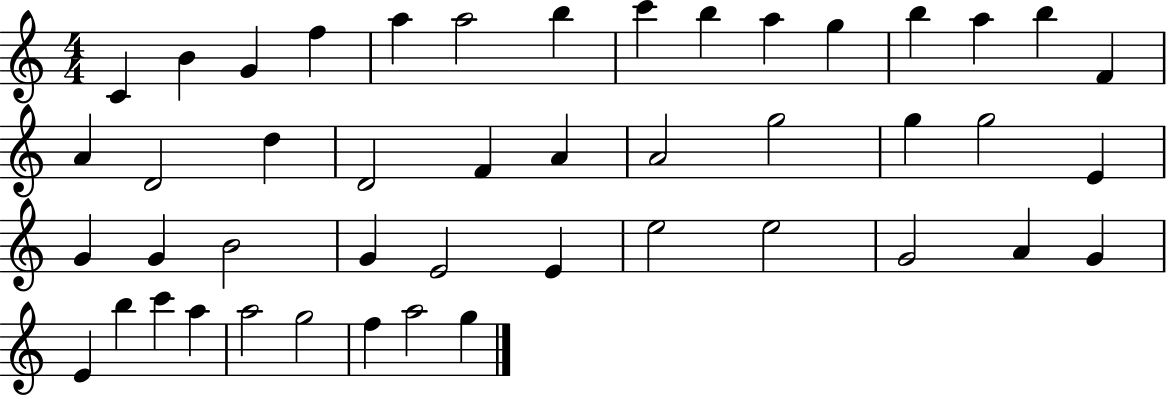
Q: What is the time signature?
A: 4/4